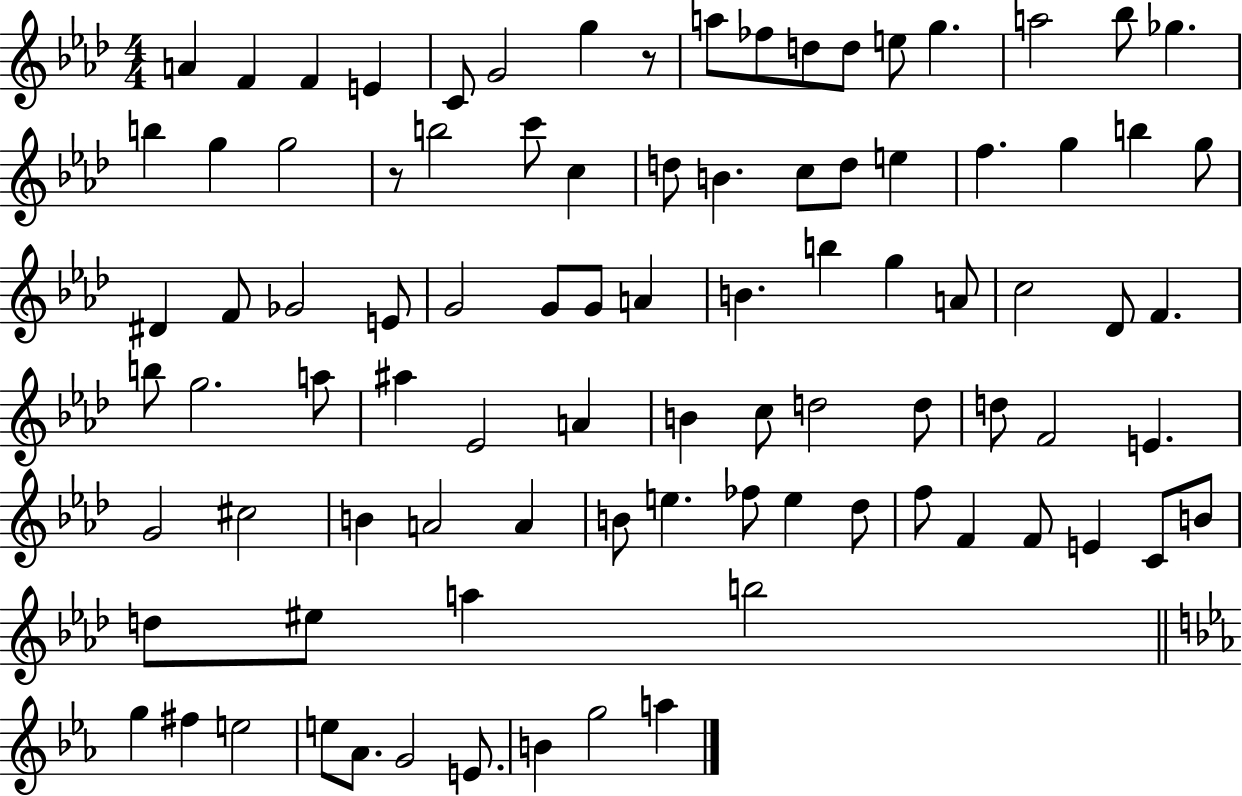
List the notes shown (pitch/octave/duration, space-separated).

A4/q F4/q F4/q E4/q C4/e G4/h G5/q R/e A5/e Fb5/e D5/e D5/e E5/e G5/q. A5/h Bb5/e Gb5/q. B5/q G5/q G5/h R/e B5/h C6/e C5/q D5/e B4/q. C5/e D5/e E5/q F5/q. G5/q B5/q G5/e D#4/q F4/e Gb4/h E4/e G4/h G4/e G4/e A4/q B4/q. B5/q G5/q A4/e C5/h Db4/e F4/q. B5/e G5/h. A5/e A#5/q Eb4/h A4/q B4/q C5/e D5/h D5/e D5/e F4/h E4/q. G4/h C#5/h B4/q A4/h A4/q B4/e E5/q. Fb5/e E5/q Db5/e F5/e F4/q F4/e E4/q C4/e B4/e D5/e E#5/e A5/q B5/h G5/q F#5/q E5/h E5/e Ab4/e. G4/h E4/e. B4/q G5/h A5/q